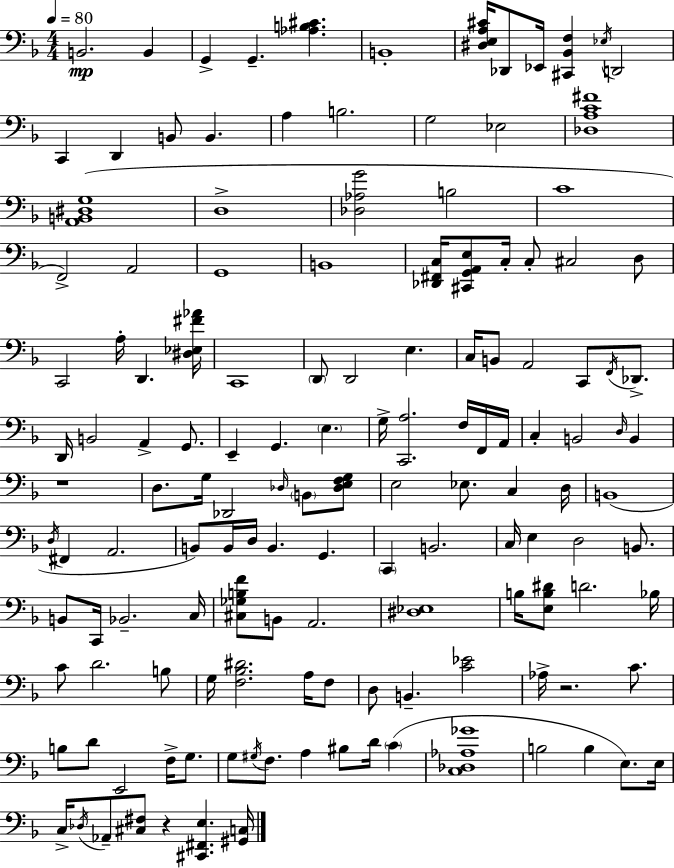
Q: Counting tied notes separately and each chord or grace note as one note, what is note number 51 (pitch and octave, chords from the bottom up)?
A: D2